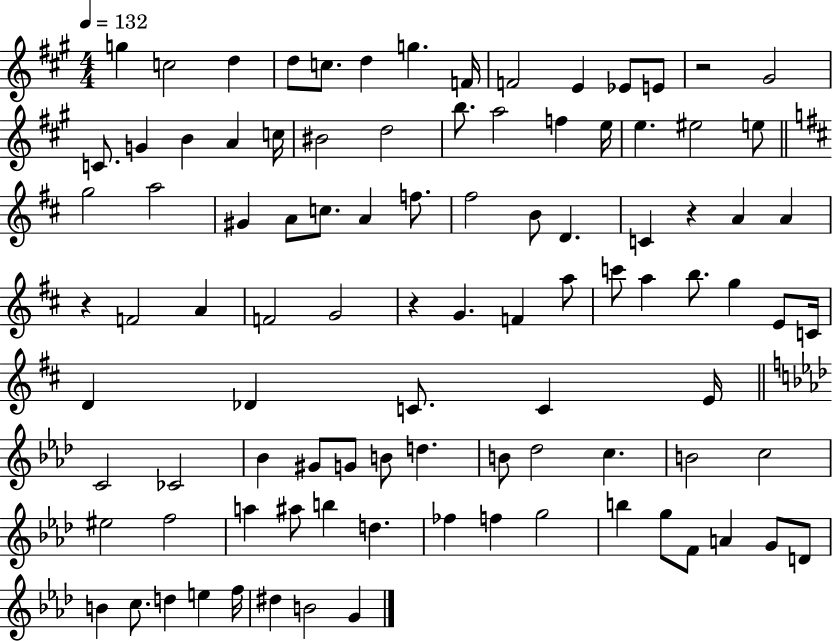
G5/q C5/h D5/q D5/e C5/e. D5/q G5/q. F4/s F4/h E4/q Eb4/e E4/e R/h G#4/h C4/e. G4/q B4/q A4/q C5/s B#4/h D5/h B5/e. A5/h F5/q E5/s E5/q. E#5/h E5/e G5/h A5/h G#4/q A4/e C5/e. A4/q F5/e. F#5/h B4/e D4/q. C4/q R/q A4/q A4/q R/q F4/h A4/q F4/h G4/h R/q G4/q. F4/q A5/e C6/e A5/q B5/e. G5/q E4/e C4/s D4/q Db4/q C4/e. C4/q E4/s C4/h Cb4/h Bb4/q G#4/e G4/e B4/e D5/q. B4/e Db5/h C5/q. B4/h C5/h E#5/h F5/h A5/q A#5/e B5/q D5/q. Fb5/q F5/q G5/h B5/q G5/e F4/e A4/q G4/e D4/e B4/q C5/e. D5/q E5/q F5/s D#5/q B4/h G4/q